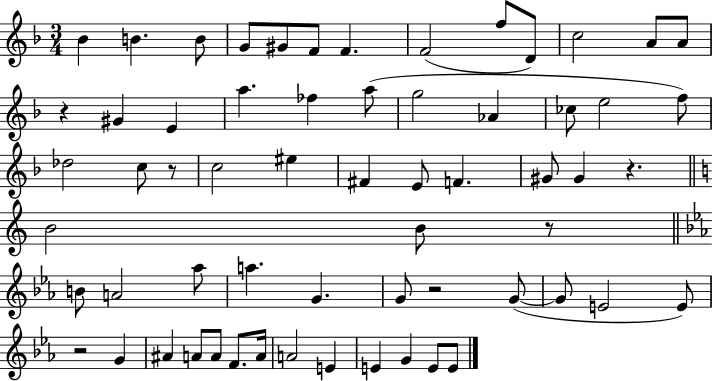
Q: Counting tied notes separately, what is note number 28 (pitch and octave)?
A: F#4